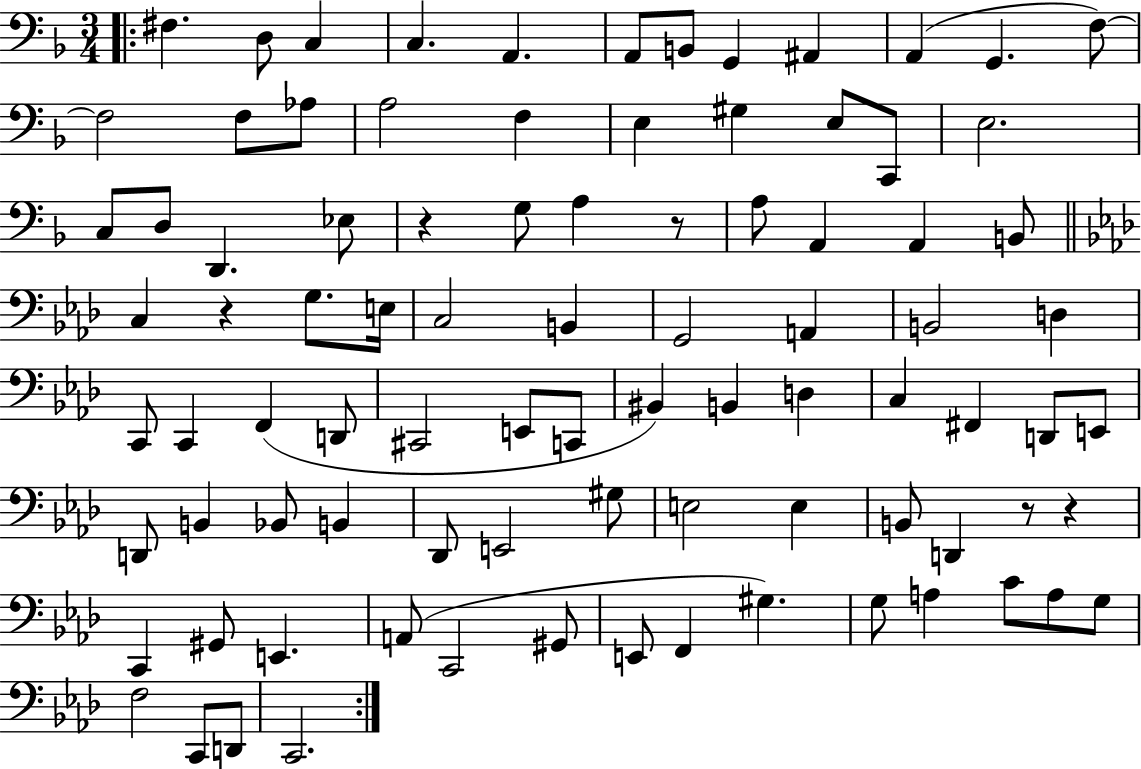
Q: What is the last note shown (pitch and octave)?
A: C2